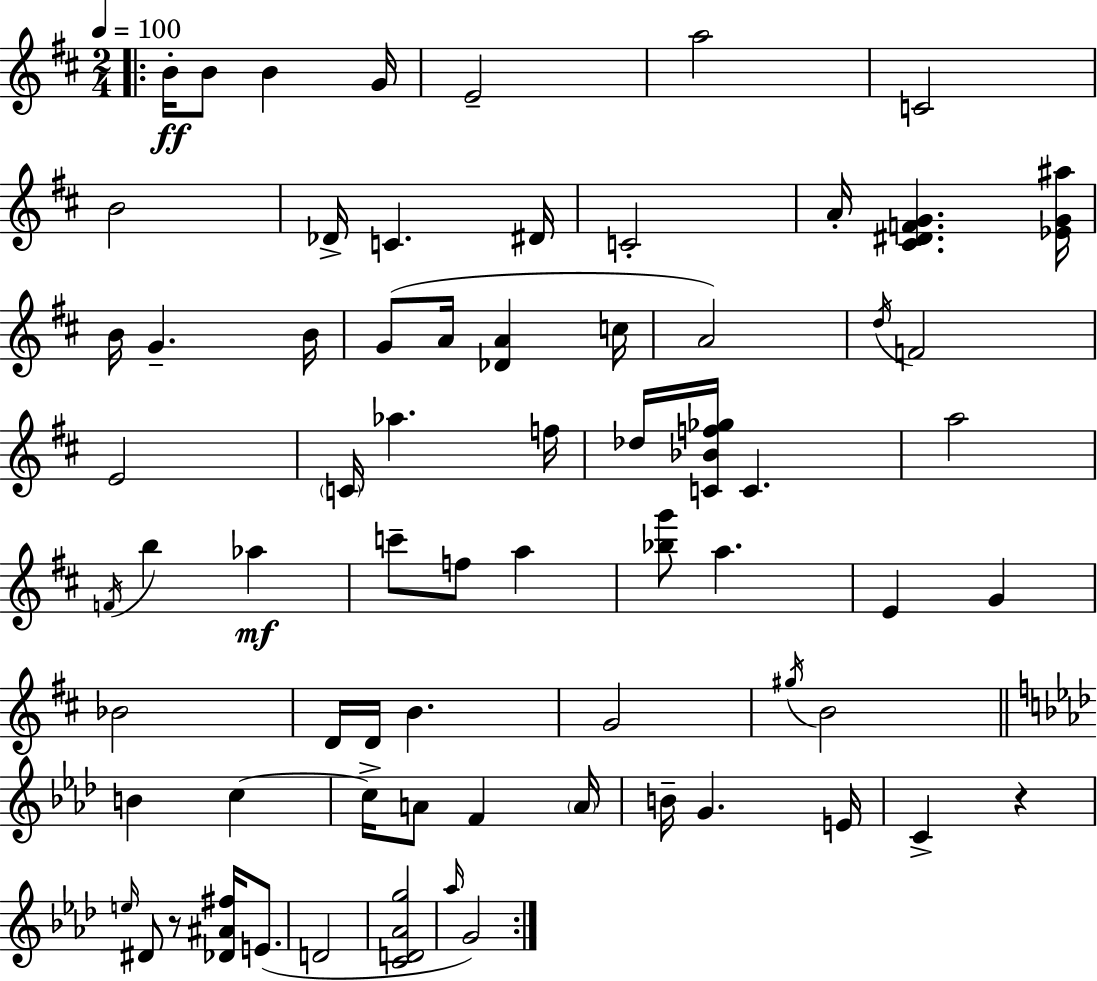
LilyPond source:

{
  \clef treble
  \numericTimeSignature
  \time 2/4
  \key d \major
  \tempo 4 = 100
  \repeat volta 2 { \bar ".|:" b'16-.\ff b'8 b'4 g'16 | e'2-- | a''2 | c'2 | \break b'2 | des'16-> c'4. dis'16 | c'2-. | a'16-. <cis' dis' f' g'>4. <ees' g' ais''>16 | \break b'16 g'4.-- b'16 | g'8( a'16 <des' a'>4 c''16 | a'2) | \acciaccatura { d''16 } f'2 | \break e'2 | \parenthesize c'16 aes''4. f''16 | des''16 <c' bes' f'' ges''>16 c'4. | a''2 | \break \acciaccatura { f'16 } b''4 aes''4\mf | c'''8-- f''8 a''4 | <bes'' g'''>8 a''4. | e'4 g'4 | \break bes'2 | d'16 d'16 b'4. | g'2 | \acciaccatura { gis''16 } b'2 | \break \bar "||" \break \key f \minor b'4 c''4~ | c''16-> a'8 f'4 \parenthesize a'16 | b'16-- g'4. e'16 | c'4-> r4 | \break \grace { e''16 } dis'8 r8 <des' ais' fis''>16 e'8.( | d'2 | <c' d' aes' g''>2 | \grace { aes''16 } g'2) | \break }
}